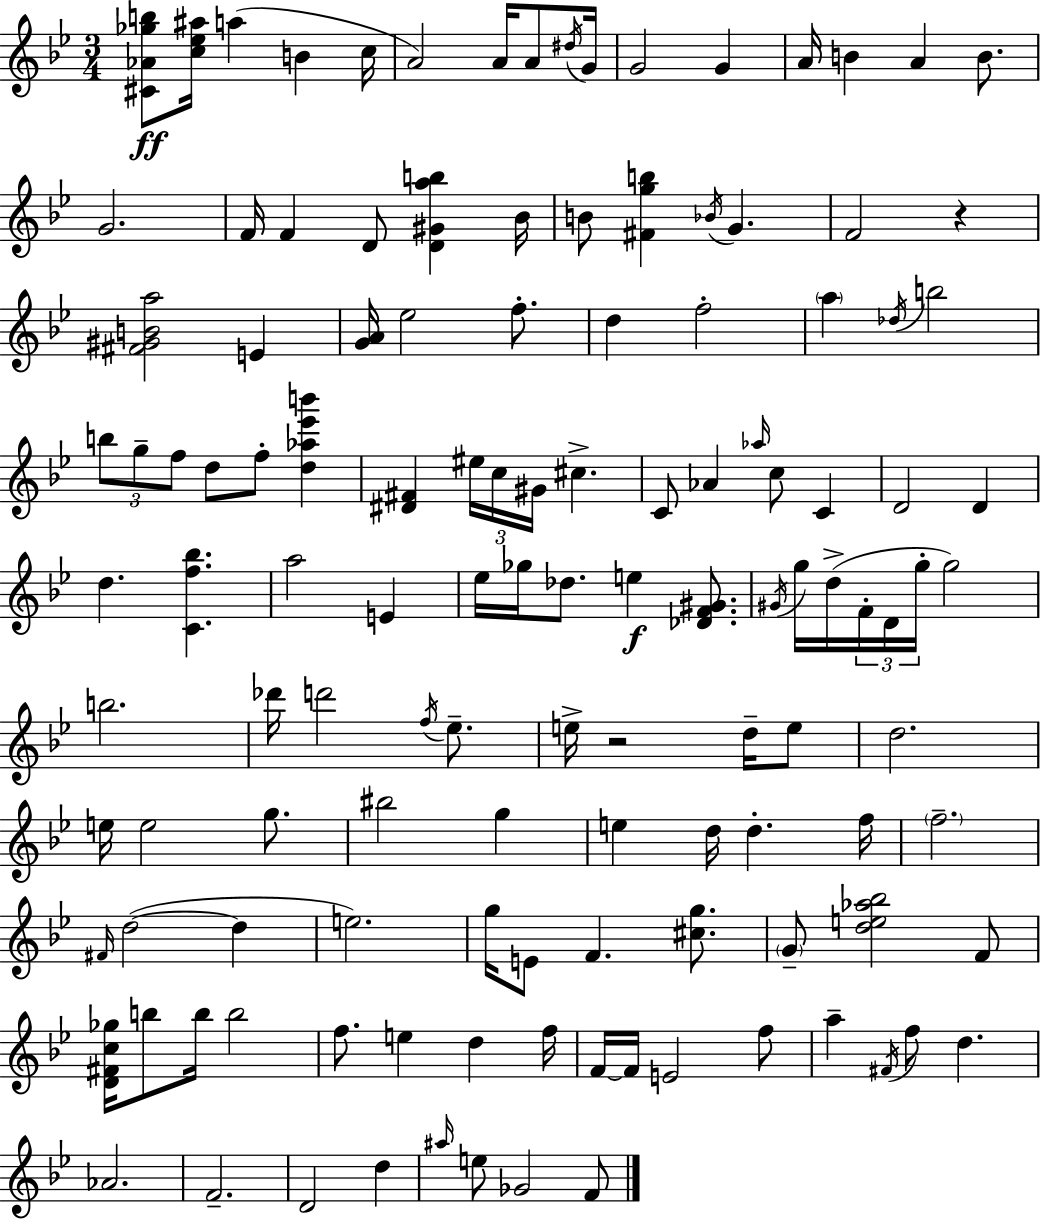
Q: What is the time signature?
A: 3/4